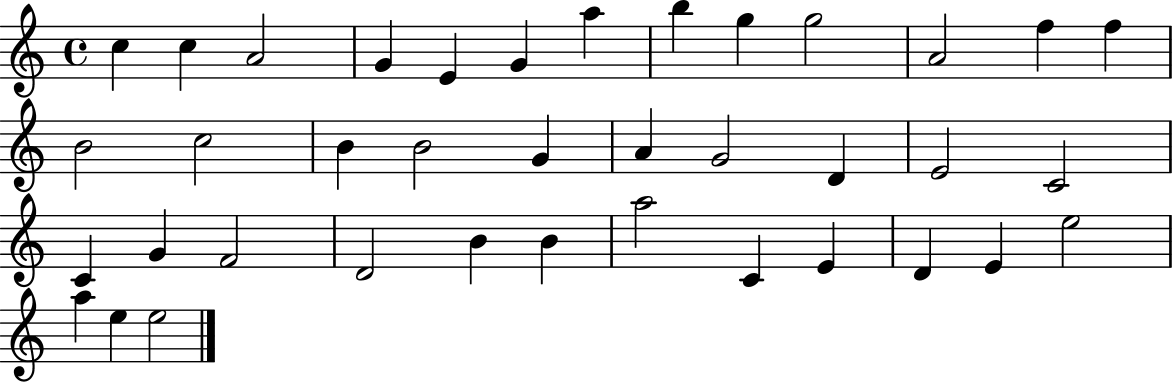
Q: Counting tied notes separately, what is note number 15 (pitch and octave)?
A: C5